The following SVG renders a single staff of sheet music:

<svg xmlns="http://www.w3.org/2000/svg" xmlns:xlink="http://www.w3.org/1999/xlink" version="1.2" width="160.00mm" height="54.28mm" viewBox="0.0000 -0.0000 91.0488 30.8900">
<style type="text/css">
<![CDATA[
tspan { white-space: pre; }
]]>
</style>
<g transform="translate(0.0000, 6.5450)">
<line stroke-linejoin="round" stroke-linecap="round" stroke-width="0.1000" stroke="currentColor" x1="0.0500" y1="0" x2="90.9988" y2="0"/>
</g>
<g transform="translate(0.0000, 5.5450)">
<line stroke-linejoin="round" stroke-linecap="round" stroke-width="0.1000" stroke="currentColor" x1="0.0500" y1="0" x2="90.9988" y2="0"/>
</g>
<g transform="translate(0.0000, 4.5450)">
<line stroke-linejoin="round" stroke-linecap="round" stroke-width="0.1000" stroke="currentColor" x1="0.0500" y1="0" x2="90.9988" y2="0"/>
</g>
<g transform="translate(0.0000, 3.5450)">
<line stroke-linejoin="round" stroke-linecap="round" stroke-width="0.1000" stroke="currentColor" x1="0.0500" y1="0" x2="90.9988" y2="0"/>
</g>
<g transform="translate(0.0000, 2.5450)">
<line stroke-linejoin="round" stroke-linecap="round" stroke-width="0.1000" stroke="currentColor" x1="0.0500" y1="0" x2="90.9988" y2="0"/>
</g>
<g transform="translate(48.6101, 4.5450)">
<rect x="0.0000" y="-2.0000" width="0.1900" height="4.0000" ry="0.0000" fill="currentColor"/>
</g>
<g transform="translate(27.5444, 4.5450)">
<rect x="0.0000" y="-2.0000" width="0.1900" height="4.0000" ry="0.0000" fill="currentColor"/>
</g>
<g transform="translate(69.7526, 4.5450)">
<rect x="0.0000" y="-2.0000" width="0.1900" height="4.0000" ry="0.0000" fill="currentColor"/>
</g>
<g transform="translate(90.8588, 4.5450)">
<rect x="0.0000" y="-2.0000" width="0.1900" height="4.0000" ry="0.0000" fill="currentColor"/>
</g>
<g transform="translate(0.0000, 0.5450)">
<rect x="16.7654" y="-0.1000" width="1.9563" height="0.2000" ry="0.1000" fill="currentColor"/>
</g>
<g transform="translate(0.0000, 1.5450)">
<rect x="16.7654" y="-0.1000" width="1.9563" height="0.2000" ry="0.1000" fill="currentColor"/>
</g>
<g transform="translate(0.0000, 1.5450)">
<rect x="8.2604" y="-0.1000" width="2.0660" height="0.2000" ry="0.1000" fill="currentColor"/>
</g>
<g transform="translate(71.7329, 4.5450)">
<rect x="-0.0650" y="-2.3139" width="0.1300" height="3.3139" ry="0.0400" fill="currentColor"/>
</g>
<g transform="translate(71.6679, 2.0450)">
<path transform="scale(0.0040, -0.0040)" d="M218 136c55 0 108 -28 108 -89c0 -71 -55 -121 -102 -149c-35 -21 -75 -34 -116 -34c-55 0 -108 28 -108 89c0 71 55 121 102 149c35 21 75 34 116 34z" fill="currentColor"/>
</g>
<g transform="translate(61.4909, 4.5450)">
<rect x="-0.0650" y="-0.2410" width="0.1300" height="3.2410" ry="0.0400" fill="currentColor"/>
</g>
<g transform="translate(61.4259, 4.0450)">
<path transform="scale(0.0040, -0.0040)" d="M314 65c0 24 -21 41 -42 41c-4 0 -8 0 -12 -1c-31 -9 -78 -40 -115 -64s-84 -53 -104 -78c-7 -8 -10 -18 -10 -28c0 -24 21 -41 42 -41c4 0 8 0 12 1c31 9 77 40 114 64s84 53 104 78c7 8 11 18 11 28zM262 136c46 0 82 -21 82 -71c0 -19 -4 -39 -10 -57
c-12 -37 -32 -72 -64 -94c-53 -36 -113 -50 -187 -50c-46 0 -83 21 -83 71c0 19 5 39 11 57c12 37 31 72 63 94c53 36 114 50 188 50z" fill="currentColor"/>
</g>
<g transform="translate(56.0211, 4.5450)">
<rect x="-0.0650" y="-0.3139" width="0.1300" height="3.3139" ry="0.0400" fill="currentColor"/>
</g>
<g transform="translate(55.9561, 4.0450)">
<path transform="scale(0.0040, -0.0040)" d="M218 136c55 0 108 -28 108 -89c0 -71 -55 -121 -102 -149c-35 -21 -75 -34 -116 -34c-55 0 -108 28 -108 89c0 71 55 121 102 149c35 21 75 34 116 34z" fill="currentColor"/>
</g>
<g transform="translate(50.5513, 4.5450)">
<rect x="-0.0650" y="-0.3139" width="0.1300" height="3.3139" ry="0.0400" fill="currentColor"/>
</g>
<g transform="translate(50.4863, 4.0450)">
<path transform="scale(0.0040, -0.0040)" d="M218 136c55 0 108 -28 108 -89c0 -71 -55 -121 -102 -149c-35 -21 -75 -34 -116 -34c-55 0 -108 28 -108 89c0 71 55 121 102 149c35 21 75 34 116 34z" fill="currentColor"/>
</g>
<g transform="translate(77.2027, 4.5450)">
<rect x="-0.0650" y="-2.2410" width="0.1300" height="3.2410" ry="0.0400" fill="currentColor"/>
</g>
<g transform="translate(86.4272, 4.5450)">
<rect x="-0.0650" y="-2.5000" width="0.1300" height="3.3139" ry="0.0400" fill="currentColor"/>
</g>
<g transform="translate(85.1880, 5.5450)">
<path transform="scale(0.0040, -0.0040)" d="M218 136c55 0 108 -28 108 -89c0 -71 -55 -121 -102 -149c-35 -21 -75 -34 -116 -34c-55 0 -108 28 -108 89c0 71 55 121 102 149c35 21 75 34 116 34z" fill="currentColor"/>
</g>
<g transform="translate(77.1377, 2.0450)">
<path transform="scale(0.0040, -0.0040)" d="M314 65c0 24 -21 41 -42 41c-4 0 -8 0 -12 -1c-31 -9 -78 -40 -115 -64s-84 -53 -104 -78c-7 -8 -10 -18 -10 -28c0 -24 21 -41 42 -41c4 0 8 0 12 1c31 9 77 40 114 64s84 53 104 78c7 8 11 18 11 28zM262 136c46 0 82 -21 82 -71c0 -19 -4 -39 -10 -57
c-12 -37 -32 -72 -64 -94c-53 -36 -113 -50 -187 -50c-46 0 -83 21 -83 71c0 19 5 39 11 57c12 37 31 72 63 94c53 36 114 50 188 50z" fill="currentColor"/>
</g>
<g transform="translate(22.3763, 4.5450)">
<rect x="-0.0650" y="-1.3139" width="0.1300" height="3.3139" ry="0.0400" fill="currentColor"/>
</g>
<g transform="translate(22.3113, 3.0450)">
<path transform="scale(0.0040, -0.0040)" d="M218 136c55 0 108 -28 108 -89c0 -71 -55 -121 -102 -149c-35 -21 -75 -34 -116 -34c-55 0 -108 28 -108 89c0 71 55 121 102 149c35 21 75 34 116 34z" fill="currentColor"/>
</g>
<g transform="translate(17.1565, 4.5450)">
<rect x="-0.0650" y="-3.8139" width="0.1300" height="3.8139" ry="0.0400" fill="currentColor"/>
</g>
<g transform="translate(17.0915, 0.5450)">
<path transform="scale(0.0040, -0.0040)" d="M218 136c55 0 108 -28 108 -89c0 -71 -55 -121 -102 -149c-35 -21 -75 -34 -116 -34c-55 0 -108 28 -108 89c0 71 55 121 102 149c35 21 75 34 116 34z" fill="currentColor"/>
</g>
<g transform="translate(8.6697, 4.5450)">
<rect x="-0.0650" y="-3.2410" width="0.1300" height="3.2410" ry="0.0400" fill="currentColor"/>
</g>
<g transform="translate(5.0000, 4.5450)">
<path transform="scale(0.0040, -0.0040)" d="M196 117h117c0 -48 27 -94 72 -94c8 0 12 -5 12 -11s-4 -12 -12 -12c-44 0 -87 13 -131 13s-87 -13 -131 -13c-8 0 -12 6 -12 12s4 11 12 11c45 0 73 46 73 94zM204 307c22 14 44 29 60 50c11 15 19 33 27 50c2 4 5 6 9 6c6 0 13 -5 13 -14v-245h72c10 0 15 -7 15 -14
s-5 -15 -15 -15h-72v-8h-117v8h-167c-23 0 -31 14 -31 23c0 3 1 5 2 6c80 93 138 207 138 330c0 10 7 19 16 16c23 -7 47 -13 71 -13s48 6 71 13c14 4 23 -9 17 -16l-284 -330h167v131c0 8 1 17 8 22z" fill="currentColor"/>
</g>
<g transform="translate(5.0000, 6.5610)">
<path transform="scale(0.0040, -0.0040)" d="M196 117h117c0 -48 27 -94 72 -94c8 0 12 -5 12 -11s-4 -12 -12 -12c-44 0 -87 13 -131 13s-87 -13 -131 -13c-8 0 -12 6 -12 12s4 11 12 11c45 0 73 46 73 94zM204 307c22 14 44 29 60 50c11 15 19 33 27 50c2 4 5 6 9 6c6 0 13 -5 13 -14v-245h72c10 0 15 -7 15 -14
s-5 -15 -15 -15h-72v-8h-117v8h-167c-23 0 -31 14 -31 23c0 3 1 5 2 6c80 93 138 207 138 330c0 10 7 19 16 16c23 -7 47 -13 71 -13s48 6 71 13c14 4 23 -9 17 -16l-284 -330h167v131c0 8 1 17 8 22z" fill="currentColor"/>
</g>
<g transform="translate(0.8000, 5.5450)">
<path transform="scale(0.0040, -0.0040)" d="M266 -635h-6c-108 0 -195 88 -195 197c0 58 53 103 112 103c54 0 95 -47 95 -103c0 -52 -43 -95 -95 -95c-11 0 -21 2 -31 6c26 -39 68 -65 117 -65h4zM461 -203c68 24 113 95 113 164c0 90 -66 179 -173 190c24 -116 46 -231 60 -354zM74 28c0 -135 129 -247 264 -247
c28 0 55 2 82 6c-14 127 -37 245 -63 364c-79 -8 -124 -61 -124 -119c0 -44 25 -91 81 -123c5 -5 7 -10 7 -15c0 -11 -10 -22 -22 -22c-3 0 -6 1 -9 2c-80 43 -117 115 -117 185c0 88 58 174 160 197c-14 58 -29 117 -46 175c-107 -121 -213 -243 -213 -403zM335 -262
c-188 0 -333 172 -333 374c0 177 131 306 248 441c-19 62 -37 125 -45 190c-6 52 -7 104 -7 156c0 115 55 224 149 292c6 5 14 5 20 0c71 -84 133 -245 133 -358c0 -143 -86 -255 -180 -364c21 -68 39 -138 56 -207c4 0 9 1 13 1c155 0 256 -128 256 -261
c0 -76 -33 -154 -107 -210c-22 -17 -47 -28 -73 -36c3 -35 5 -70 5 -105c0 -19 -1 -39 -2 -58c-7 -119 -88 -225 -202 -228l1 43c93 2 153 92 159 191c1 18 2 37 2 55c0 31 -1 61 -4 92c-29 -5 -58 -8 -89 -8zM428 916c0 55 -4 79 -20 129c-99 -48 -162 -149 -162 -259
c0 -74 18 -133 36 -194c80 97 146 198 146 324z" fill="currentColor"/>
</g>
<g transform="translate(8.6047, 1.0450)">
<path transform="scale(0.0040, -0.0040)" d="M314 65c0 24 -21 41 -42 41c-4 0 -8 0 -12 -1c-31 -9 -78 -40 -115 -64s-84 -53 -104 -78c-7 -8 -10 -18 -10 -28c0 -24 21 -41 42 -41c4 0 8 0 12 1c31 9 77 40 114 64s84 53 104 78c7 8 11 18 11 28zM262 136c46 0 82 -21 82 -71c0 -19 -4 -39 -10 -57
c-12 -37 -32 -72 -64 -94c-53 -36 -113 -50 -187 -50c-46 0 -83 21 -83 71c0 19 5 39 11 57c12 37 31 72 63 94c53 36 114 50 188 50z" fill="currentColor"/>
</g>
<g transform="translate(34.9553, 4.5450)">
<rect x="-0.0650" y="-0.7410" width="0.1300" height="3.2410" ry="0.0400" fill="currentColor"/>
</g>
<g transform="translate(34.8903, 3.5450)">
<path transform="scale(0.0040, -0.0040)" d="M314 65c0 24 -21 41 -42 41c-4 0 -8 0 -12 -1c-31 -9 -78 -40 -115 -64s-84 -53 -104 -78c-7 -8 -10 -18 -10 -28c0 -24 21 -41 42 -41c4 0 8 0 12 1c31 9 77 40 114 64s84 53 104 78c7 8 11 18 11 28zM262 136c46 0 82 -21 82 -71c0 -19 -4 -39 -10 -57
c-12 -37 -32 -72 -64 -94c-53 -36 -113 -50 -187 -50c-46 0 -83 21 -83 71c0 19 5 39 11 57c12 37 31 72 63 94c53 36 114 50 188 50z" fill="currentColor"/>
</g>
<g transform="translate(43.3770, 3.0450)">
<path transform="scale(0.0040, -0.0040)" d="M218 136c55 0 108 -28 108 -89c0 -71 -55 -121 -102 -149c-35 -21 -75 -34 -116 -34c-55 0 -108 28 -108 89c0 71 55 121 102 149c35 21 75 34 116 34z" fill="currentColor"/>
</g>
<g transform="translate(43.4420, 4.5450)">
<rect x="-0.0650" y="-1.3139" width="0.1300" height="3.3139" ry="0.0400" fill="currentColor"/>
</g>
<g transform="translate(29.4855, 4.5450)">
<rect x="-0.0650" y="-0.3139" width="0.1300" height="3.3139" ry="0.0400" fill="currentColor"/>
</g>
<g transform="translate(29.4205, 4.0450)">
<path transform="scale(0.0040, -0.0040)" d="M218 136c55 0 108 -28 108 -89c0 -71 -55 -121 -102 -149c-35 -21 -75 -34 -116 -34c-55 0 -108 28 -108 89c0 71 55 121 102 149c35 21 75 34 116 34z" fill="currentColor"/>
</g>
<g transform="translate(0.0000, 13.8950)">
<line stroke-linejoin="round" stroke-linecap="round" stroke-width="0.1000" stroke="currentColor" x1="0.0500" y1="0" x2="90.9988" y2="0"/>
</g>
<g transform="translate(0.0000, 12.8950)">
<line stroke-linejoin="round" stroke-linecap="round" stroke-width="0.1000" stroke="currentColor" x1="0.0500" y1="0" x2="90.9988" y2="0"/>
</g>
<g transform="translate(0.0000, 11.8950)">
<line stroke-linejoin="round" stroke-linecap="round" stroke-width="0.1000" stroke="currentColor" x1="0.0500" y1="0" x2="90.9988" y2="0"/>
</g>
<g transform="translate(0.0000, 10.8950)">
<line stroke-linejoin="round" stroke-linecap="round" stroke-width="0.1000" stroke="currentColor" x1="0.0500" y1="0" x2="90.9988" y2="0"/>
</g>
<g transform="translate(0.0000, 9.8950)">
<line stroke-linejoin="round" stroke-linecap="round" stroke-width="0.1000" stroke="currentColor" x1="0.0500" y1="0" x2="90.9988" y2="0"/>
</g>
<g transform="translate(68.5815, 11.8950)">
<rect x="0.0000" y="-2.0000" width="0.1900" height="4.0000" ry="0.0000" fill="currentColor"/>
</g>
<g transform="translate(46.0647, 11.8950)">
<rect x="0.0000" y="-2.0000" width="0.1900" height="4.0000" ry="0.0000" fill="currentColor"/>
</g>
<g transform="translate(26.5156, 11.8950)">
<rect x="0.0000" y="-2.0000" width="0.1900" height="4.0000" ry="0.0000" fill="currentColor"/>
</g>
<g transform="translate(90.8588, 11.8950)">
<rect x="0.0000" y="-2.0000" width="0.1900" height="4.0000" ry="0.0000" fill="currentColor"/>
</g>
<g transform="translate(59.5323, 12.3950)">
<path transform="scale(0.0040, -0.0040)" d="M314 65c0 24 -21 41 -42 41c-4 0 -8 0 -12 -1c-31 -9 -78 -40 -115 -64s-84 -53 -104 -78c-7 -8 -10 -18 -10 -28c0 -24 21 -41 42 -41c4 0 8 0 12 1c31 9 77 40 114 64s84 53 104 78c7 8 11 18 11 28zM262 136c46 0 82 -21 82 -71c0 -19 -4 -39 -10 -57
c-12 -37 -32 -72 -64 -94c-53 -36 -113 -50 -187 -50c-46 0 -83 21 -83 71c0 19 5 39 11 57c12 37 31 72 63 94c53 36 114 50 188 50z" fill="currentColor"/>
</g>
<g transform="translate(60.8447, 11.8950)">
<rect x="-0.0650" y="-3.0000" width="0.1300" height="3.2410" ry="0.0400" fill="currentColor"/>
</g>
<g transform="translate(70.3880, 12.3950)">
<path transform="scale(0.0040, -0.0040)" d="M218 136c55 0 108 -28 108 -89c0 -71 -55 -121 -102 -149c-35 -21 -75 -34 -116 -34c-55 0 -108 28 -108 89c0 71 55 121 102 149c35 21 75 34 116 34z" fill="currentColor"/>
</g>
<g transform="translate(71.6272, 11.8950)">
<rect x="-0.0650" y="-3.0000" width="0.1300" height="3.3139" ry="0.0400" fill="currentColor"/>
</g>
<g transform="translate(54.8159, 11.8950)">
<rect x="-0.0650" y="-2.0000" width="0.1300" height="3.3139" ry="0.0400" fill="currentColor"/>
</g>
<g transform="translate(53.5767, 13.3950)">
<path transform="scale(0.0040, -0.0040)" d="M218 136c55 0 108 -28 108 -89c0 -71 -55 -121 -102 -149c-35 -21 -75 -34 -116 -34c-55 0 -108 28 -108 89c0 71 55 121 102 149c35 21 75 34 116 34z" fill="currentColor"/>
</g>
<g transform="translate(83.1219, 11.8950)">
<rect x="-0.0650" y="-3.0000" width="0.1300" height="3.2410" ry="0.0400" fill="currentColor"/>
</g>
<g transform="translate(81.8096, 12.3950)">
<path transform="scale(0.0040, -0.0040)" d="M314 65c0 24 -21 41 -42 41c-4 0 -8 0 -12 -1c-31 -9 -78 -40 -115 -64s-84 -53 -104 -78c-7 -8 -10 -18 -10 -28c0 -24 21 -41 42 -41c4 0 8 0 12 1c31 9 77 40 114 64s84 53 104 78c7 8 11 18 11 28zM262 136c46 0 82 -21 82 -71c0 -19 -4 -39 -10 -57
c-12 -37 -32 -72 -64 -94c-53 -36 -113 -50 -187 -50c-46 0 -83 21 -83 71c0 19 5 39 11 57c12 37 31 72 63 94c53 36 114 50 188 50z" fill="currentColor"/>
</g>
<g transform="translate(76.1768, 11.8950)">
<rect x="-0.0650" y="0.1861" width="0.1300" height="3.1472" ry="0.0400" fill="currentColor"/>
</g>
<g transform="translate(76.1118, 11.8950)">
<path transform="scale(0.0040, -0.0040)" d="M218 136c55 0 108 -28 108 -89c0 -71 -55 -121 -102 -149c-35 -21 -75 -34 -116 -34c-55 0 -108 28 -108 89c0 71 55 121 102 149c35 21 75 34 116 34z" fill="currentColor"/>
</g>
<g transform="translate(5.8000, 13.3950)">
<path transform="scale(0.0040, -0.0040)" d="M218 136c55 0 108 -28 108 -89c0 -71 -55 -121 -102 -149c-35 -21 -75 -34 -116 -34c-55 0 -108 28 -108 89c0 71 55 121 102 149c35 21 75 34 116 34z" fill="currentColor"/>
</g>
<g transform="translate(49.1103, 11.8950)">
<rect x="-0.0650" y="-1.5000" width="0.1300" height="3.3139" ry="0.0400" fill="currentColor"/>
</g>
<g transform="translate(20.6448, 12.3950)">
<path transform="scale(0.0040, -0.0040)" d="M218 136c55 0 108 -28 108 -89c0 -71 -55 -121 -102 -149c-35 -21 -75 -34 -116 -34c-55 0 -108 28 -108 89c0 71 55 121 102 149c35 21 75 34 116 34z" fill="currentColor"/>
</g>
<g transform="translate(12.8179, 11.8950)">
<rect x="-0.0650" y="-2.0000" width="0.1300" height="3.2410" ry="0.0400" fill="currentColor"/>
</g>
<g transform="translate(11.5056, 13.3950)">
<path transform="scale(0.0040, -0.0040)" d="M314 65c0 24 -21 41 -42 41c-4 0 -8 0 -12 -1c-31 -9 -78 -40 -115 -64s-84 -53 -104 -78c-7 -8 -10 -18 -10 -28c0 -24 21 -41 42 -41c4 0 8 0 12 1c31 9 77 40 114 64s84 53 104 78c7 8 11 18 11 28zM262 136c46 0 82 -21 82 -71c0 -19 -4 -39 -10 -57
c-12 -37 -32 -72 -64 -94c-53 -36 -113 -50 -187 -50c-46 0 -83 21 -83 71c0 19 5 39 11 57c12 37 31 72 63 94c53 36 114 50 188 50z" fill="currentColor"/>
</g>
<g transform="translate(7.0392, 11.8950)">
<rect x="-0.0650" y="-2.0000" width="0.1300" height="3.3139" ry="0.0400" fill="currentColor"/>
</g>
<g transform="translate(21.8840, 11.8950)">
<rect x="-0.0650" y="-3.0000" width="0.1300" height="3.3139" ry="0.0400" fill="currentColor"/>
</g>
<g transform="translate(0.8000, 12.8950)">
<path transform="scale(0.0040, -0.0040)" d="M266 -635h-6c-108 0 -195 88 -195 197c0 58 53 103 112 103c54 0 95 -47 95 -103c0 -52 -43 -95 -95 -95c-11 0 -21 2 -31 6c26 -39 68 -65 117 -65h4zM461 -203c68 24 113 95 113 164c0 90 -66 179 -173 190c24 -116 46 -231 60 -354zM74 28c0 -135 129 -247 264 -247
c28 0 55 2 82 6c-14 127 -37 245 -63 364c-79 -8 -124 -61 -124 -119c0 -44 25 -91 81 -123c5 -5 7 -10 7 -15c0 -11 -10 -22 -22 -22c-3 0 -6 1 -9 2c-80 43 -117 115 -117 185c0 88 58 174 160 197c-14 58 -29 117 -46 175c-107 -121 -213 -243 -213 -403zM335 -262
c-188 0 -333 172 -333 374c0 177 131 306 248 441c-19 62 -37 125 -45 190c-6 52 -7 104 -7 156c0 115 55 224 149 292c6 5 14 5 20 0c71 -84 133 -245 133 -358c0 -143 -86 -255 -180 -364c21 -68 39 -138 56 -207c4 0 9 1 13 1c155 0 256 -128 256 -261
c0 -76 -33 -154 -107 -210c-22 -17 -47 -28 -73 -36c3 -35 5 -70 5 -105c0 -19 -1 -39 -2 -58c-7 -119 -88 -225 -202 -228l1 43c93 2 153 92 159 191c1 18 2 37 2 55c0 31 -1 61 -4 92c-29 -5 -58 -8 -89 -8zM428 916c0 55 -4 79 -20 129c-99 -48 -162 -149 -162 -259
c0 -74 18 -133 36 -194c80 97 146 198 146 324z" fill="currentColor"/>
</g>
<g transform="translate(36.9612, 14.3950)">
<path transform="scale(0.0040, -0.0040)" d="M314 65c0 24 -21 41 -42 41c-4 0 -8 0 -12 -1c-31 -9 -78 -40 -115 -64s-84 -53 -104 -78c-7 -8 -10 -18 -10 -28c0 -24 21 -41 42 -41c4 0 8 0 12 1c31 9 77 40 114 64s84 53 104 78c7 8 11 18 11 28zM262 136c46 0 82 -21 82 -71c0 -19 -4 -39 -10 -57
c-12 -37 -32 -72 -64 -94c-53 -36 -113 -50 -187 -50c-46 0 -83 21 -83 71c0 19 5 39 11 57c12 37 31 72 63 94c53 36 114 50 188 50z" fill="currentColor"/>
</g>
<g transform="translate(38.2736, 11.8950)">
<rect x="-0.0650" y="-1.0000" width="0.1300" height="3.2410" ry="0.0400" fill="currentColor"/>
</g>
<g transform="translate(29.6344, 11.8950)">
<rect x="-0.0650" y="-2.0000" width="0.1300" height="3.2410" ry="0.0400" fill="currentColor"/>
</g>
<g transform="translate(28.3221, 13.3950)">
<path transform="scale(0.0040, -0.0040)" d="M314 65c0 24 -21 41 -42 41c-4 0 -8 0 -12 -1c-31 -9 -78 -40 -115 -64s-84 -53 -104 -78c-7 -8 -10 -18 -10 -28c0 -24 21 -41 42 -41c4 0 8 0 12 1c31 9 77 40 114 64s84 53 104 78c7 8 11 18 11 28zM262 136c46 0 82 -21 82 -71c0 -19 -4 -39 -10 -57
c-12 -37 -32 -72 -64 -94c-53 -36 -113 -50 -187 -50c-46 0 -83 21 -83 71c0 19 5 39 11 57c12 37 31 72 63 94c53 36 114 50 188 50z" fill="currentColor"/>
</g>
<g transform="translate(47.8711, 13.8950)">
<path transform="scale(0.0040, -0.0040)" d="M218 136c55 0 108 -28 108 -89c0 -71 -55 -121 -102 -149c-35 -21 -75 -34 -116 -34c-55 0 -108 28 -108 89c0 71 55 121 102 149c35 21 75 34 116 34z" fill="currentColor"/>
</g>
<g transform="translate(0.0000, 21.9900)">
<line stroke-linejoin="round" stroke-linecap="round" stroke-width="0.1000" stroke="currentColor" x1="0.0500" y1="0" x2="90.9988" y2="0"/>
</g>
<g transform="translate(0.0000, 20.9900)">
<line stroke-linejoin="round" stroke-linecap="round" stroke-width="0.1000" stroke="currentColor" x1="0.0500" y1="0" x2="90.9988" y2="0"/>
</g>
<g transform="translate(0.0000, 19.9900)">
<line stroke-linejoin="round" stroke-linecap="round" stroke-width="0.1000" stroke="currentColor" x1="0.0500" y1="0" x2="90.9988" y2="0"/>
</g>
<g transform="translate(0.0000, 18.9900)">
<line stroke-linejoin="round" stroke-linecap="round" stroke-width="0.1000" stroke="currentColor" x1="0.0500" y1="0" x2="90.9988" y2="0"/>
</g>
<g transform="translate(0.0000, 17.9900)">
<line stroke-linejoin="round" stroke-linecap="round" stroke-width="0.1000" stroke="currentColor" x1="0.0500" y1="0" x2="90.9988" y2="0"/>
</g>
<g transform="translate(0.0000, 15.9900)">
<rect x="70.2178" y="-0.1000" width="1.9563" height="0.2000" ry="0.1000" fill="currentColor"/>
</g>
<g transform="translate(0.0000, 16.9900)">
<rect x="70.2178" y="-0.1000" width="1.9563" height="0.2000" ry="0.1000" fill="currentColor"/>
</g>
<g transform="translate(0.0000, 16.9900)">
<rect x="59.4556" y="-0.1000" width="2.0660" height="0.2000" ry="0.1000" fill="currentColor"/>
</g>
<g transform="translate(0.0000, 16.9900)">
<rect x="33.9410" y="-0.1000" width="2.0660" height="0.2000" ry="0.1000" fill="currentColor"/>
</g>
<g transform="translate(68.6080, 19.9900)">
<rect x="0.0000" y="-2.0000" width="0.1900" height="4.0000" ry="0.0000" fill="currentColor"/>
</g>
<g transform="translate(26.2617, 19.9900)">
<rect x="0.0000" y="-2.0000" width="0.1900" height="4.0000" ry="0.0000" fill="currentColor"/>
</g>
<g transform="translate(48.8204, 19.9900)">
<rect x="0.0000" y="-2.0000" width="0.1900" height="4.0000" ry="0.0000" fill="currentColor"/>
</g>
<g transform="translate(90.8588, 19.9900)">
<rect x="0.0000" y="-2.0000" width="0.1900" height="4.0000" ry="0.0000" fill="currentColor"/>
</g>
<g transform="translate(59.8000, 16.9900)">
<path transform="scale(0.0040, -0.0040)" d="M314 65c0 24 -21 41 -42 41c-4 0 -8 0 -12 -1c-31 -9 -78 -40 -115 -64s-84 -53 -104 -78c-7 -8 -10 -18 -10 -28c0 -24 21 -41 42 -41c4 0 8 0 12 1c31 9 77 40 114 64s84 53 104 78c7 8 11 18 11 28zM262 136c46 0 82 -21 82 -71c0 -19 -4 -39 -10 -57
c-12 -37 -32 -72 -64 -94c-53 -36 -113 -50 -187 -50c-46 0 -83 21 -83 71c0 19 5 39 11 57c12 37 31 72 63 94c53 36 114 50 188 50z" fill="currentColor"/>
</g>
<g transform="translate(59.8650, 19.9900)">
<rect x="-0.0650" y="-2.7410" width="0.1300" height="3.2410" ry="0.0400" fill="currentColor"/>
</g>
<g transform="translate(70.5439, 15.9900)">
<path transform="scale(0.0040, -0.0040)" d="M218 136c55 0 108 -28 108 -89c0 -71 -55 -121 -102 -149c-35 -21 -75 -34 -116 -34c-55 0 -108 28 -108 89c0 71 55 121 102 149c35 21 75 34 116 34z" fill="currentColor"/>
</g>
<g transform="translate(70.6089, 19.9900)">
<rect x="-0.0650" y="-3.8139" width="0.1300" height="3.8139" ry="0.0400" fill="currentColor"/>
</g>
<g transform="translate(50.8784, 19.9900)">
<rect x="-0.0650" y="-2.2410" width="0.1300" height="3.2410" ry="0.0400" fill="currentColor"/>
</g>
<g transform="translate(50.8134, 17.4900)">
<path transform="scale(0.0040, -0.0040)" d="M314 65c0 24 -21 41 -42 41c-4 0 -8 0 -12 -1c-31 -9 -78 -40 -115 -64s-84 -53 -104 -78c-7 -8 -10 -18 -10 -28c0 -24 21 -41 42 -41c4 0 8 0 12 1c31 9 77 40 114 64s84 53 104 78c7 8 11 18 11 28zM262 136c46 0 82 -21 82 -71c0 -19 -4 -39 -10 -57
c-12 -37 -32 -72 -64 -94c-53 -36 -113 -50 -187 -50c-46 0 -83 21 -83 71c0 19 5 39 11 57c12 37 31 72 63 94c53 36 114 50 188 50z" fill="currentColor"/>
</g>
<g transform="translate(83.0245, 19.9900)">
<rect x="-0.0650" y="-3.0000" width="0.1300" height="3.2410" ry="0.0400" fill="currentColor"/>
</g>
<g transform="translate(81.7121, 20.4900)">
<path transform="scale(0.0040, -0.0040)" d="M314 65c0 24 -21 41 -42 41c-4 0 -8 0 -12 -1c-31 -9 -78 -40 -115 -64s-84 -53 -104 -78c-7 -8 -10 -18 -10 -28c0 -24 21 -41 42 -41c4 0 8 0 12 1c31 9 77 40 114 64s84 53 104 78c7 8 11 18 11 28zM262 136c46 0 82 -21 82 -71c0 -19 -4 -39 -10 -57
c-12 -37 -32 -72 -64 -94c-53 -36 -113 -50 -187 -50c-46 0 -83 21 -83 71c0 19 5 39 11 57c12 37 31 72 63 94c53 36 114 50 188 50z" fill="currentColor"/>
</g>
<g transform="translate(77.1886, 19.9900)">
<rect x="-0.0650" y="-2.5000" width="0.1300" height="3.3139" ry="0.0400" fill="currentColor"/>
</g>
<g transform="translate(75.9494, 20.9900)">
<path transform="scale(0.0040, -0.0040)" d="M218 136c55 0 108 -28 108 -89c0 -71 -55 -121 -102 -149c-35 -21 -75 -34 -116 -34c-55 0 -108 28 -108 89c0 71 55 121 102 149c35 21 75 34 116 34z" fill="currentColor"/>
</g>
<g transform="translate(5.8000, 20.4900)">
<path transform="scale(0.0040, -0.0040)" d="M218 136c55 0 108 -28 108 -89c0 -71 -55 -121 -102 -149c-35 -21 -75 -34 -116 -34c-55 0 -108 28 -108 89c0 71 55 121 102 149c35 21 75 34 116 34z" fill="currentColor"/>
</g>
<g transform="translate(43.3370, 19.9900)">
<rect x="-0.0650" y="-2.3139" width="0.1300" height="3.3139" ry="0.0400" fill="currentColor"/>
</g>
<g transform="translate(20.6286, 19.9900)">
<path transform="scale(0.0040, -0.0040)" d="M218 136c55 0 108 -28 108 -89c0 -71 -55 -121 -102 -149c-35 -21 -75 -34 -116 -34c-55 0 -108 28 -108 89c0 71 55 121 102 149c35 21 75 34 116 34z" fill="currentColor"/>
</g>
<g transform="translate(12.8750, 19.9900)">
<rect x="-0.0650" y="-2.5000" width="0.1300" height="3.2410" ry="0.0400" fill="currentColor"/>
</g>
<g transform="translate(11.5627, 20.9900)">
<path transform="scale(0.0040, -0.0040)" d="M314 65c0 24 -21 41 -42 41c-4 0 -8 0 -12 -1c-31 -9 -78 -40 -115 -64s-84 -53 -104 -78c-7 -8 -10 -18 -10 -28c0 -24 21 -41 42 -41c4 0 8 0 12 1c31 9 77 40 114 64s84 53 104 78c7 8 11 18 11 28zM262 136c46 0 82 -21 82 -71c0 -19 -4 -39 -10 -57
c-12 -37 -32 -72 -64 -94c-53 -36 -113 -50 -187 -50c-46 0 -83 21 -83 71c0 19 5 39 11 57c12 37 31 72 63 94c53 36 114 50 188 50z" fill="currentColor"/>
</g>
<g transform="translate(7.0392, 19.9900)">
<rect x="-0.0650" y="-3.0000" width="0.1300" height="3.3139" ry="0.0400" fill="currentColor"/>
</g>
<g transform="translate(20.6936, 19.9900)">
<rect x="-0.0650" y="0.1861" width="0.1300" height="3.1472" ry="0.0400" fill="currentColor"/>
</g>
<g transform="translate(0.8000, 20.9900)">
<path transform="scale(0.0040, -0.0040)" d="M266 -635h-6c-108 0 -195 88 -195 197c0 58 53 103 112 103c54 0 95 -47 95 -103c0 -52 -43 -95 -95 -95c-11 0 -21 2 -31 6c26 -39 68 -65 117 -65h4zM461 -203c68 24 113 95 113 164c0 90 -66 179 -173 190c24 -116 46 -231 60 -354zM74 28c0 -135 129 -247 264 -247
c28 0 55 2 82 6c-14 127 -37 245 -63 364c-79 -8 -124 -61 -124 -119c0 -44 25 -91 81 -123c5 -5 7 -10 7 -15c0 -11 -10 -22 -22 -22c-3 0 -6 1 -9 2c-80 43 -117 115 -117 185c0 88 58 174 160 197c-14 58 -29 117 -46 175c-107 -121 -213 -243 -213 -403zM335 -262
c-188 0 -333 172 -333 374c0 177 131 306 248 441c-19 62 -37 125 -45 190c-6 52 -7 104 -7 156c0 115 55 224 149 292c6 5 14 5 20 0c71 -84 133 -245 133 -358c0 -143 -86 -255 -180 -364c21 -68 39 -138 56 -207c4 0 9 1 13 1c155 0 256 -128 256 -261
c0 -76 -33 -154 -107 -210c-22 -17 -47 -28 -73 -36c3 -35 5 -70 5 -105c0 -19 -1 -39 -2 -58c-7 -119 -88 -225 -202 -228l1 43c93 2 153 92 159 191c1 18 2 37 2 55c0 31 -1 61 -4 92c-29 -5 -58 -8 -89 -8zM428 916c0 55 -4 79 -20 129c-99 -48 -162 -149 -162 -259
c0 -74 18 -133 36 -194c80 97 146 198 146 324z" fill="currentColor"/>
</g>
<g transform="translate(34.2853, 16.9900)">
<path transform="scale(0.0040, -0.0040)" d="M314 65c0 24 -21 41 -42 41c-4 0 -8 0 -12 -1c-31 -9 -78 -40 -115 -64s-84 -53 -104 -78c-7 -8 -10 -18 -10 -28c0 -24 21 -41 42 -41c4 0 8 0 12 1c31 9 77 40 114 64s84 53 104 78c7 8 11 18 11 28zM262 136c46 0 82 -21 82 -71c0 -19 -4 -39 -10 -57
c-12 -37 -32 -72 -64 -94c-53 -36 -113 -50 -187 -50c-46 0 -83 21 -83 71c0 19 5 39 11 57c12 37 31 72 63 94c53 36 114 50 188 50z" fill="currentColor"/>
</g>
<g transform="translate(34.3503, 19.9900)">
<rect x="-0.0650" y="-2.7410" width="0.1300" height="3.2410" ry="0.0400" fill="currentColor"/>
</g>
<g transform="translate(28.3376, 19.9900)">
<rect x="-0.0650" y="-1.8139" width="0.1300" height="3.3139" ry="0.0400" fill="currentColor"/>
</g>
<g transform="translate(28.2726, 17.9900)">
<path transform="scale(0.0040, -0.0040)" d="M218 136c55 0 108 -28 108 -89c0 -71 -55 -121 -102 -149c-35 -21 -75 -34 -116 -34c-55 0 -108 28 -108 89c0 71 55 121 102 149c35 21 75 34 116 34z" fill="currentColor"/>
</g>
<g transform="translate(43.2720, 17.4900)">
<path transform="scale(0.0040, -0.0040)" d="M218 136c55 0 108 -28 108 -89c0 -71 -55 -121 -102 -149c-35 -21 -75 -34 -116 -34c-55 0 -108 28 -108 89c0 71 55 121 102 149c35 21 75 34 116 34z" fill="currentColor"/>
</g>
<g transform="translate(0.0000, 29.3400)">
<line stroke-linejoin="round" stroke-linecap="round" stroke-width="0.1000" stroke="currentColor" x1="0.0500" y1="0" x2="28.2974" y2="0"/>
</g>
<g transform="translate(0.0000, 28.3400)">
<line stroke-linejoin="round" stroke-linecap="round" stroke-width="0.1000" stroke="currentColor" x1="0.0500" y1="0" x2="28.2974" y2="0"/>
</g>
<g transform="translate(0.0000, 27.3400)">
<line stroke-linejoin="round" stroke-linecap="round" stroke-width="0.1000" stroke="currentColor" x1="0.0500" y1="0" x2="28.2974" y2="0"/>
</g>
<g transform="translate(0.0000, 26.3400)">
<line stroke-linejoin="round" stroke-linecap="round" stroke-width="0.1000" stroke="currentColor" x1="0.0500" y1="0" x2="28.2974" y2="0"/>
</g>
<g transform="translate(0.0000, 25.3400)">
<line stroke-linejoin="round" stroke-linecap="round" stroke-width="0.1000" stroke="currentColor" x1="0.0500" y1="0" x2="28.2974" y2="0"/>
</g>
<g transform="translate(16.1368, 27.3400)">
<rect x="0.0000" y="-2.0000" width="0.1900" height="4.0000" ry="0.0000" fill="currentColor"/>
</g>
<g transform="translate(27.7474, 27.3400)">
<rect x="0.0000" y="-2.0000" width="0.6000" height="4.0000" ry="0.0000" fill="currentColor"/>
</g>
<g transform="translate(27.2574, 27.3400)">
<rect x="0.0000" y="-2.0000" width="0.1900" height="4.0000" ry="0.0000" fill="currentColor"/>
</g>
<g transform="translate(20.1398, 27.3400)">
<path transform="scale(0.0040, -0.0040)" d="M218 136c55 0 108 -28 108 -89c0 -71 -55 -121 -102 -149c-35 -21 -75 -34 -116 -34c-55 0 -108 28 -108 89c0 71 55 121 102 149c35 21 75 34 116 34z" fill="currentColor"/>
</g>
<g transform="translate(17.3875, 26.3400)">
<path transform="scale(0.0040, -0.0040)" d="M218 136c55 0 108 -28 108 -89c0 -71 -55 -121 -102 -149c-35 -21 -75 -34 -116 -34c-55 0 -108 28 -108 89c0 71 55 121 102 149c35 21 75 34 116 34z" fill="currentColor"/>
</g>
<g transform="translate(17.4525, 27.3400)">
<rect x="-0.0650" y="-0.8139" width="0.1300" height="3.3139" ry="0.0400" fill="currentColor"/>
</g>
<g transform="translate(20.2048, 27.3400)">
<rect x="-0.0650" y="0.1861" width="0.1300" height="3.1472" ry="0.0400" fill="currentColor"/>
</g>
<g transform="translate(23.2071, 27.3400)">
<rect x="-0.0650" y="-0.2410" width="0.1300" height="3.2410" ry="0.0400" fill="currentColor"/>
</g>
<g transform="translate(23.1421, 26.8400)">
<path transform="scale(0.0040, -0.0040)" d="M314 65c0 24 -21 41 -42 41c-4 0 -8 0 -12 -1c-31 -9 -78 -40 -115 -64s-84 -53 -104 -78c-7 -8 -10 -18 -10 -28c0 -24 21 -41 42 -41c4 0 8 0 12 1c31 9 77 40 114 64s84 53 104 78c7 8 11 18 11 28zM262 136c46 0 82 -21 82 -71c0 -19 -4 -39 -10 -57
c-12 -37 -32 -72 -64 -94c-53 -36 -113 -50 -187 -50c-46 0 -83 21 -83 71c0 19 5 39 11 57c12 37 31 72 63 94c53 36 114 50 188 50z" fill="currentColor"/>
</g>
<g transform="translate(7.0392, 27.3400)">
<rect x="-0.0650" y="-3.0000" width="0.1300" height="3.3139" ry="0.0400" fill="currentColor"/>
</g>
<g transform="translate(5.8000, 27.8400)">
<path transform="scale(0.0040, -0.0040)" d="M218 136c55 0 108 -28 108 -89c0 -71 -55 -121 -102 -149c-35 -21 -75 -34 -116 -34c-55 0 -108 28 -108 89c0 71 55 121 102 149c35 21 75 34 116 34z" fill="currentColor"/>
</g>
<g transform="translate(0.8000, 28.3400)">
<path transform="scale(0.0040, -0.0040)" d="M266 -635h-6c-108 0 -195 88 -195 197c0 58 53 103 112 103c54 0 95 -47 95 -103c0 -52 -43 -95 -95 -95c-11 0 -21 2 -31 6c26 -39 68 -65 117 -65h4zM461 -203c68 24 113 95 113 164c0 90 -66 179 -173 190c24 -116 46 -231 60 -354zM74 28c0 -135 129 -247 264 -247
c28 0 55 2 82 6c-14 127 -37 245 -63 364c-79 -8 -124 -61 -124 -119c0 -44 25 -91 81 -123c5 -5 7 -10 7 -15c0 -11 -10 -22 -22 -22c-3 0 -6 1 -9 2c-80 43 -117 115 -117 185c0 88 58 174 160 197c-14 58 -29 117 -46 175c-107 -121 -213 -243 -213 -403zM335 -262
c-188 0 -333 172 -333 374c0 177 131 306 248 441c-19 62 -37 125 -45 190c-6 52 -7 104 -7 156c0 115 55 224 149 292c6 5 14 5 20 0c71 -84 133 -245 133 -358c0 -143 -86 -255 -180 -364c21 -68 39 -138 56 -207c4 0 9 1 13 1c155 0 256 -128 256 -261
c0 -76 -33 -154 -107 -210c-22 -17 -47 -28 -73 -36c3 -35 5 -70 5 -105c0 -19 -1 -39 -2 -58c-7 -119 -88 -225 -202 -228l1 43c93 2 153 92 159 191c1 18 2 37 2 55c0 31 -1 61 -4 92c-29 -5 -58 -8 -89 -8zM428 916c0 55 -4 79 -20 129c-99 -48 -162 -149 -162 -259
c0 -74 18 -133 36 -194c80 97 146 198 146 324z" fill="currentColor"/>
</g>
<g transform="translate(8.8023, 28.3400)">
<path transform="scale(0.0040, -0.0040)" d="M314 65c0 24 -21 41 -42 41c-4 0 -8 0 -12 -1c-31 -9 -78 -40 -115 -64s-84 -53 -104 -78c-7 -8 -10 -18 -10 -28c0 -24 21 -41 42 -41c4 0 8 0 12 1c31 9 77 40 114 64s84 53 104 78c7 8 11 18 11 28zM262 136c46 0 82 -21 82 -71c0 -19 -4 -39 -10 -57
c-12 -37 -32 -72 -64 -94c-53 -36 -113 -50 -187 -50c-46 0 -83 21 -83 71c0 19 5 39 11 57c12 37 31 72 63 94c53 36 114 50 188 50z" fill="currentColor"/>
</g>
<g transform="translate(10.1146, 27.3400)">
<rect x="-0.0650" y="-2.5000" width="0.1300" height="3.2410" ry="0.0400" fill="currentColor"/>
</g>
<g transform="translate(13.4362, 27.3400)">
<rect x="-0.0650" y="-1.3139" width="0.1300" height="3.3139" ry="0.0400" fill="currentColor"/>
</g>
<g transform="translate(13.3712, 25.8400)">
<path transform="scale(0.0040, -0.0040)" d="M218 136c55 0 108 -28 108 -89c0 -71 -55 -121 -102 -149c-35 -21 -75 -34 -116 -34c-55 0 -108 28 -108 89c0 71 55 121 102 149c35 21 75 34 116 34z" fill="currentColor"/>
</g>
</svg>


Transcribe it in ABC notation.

X:1
T:
M:4/4
L:1/8
K:C
b4 c'2 e2 | c2 d4 e2 | c2 c2 c4 | g2 g4 G2 |
F2 F4 A2 | F4 D4 | E2 F2 A4 | A2 B2 A4 |
A2 G4 B2 | f2 a4 g2 | g4 a4 | c'2 G2 A4 |
A2 G4 e2 | d2 B2 c4 |]